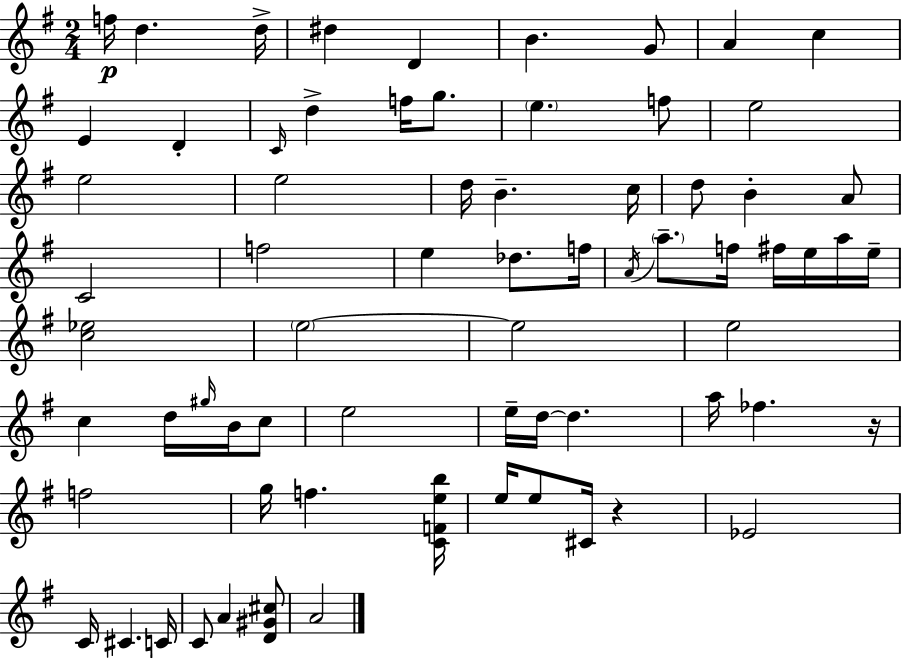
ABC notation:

X:1
T:
M:2/4
L:1/8
K:G
!p!=f/2 d3 !accent!d/2 | ^d2 =D2 | B3 G | A2 c2 |
E2 .D2 | {C/2} !accent!d2 =f/2 g3/2 | e3 =f | e4 |
e4 | e4 | d/2 !tenuto!B3 c/2 | d .B2 A |
C4 | =f4 | e2 _d3/2 =f/2 | {/A/2} !tenuto!a3/2 =f/2 ^f/2 e/2 a/2 !tenuto!e/2 |
[c_e]4 | e4- | e4 | e4 |
c2 d/2 {^g/2} B/2 c | e4 | !tenuto!e/2 d/2- d3 | a/2 _f3 z/2 |
=f4 | g/2 =f3 [C=Feb]/2 | e/2 e ^C/2 z2 | _E4 |
C/2 ^C3 =C/2 | C A2 [D^G^c] | A4 |]